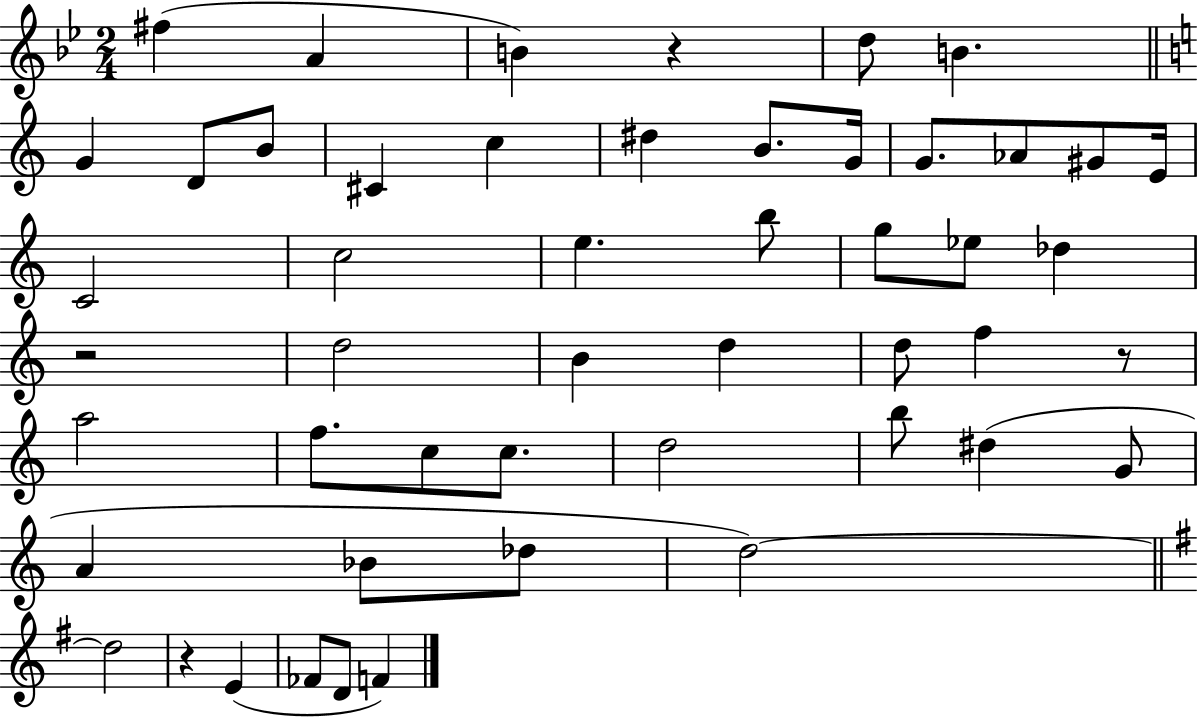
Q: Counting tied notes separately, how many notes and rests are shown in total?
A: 50